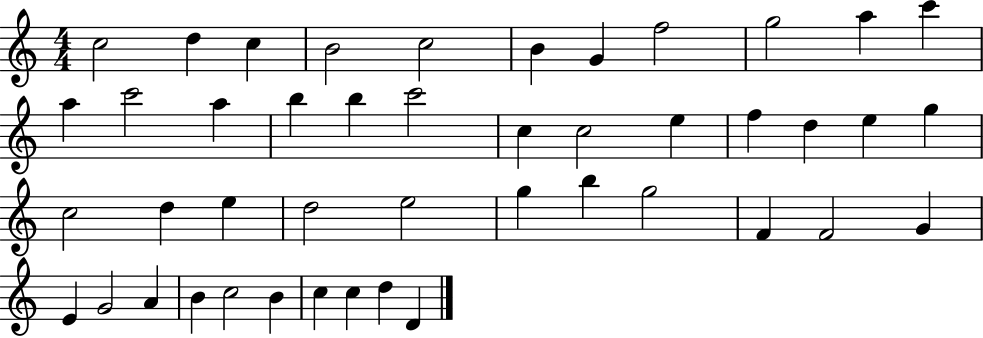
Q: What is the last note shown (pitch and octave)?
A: D4